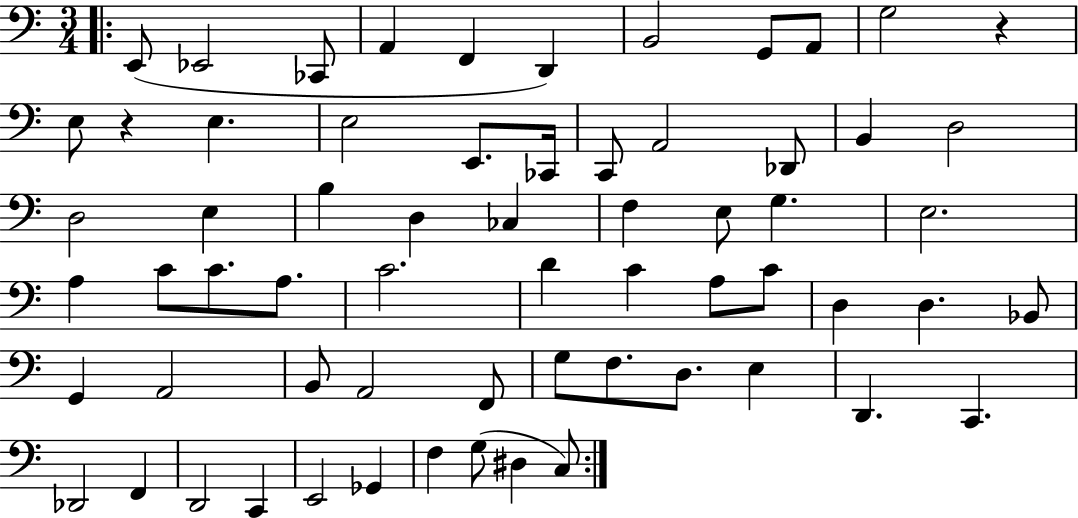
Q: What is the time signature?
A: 3/4